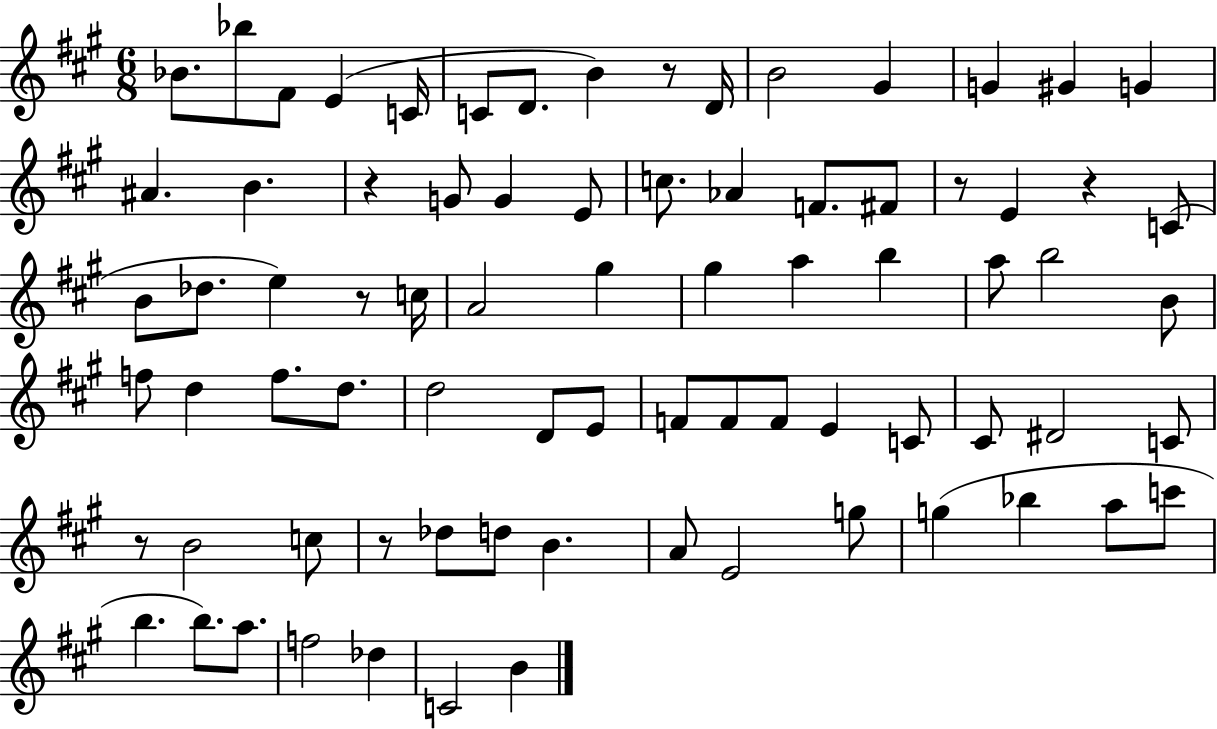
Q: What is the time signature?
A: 6/8